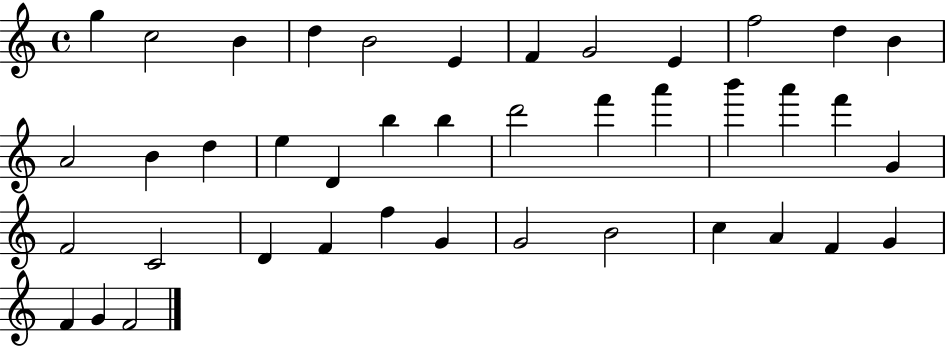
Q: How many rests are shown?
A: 0